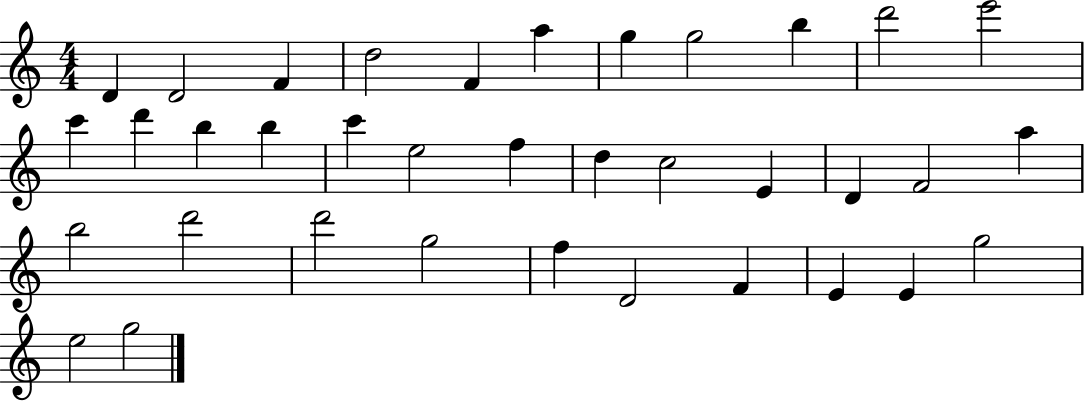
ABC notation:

X:1
T:
M:4/4
L:1/8
K:C
D2 D4 F2 | d4 F2 a2 | g2 g4 b2 | d'4 e'4 |
c'2 d'2 b2 b2 | c'2 e4 f2 | d2 c4 E2 | D2 F4 a2 |
b4 d'4 | d'4 g4 | f2 D4 F2 | E2 E2 g4 |
e4 g4 |]